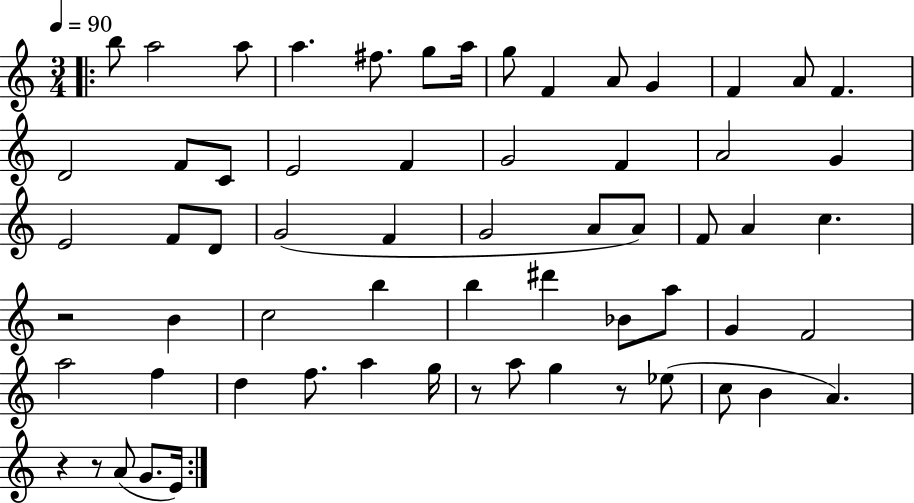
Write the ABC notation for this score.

X:1
T:
M:3/4
L:1/8
Q:1/4=90
K:C
|: b a4 a | a3 ^f3/2 g a/2 | g F2 A G2 | F2 A F3 |
D4 F C | E4 F2 | G4 F2 | A4 G2 |
E4 F D | (G4 F2 | G4 A A) | F A2 c3 |
z4 B2 | c4 b2 | b2 ^d'2 _B a | G2 F4 |
a4 f2 | d2 f3/2 a2 g/2 | z a g2 z (_e | c B2 A3) |
z2 z (A G3/2 E/2) :|